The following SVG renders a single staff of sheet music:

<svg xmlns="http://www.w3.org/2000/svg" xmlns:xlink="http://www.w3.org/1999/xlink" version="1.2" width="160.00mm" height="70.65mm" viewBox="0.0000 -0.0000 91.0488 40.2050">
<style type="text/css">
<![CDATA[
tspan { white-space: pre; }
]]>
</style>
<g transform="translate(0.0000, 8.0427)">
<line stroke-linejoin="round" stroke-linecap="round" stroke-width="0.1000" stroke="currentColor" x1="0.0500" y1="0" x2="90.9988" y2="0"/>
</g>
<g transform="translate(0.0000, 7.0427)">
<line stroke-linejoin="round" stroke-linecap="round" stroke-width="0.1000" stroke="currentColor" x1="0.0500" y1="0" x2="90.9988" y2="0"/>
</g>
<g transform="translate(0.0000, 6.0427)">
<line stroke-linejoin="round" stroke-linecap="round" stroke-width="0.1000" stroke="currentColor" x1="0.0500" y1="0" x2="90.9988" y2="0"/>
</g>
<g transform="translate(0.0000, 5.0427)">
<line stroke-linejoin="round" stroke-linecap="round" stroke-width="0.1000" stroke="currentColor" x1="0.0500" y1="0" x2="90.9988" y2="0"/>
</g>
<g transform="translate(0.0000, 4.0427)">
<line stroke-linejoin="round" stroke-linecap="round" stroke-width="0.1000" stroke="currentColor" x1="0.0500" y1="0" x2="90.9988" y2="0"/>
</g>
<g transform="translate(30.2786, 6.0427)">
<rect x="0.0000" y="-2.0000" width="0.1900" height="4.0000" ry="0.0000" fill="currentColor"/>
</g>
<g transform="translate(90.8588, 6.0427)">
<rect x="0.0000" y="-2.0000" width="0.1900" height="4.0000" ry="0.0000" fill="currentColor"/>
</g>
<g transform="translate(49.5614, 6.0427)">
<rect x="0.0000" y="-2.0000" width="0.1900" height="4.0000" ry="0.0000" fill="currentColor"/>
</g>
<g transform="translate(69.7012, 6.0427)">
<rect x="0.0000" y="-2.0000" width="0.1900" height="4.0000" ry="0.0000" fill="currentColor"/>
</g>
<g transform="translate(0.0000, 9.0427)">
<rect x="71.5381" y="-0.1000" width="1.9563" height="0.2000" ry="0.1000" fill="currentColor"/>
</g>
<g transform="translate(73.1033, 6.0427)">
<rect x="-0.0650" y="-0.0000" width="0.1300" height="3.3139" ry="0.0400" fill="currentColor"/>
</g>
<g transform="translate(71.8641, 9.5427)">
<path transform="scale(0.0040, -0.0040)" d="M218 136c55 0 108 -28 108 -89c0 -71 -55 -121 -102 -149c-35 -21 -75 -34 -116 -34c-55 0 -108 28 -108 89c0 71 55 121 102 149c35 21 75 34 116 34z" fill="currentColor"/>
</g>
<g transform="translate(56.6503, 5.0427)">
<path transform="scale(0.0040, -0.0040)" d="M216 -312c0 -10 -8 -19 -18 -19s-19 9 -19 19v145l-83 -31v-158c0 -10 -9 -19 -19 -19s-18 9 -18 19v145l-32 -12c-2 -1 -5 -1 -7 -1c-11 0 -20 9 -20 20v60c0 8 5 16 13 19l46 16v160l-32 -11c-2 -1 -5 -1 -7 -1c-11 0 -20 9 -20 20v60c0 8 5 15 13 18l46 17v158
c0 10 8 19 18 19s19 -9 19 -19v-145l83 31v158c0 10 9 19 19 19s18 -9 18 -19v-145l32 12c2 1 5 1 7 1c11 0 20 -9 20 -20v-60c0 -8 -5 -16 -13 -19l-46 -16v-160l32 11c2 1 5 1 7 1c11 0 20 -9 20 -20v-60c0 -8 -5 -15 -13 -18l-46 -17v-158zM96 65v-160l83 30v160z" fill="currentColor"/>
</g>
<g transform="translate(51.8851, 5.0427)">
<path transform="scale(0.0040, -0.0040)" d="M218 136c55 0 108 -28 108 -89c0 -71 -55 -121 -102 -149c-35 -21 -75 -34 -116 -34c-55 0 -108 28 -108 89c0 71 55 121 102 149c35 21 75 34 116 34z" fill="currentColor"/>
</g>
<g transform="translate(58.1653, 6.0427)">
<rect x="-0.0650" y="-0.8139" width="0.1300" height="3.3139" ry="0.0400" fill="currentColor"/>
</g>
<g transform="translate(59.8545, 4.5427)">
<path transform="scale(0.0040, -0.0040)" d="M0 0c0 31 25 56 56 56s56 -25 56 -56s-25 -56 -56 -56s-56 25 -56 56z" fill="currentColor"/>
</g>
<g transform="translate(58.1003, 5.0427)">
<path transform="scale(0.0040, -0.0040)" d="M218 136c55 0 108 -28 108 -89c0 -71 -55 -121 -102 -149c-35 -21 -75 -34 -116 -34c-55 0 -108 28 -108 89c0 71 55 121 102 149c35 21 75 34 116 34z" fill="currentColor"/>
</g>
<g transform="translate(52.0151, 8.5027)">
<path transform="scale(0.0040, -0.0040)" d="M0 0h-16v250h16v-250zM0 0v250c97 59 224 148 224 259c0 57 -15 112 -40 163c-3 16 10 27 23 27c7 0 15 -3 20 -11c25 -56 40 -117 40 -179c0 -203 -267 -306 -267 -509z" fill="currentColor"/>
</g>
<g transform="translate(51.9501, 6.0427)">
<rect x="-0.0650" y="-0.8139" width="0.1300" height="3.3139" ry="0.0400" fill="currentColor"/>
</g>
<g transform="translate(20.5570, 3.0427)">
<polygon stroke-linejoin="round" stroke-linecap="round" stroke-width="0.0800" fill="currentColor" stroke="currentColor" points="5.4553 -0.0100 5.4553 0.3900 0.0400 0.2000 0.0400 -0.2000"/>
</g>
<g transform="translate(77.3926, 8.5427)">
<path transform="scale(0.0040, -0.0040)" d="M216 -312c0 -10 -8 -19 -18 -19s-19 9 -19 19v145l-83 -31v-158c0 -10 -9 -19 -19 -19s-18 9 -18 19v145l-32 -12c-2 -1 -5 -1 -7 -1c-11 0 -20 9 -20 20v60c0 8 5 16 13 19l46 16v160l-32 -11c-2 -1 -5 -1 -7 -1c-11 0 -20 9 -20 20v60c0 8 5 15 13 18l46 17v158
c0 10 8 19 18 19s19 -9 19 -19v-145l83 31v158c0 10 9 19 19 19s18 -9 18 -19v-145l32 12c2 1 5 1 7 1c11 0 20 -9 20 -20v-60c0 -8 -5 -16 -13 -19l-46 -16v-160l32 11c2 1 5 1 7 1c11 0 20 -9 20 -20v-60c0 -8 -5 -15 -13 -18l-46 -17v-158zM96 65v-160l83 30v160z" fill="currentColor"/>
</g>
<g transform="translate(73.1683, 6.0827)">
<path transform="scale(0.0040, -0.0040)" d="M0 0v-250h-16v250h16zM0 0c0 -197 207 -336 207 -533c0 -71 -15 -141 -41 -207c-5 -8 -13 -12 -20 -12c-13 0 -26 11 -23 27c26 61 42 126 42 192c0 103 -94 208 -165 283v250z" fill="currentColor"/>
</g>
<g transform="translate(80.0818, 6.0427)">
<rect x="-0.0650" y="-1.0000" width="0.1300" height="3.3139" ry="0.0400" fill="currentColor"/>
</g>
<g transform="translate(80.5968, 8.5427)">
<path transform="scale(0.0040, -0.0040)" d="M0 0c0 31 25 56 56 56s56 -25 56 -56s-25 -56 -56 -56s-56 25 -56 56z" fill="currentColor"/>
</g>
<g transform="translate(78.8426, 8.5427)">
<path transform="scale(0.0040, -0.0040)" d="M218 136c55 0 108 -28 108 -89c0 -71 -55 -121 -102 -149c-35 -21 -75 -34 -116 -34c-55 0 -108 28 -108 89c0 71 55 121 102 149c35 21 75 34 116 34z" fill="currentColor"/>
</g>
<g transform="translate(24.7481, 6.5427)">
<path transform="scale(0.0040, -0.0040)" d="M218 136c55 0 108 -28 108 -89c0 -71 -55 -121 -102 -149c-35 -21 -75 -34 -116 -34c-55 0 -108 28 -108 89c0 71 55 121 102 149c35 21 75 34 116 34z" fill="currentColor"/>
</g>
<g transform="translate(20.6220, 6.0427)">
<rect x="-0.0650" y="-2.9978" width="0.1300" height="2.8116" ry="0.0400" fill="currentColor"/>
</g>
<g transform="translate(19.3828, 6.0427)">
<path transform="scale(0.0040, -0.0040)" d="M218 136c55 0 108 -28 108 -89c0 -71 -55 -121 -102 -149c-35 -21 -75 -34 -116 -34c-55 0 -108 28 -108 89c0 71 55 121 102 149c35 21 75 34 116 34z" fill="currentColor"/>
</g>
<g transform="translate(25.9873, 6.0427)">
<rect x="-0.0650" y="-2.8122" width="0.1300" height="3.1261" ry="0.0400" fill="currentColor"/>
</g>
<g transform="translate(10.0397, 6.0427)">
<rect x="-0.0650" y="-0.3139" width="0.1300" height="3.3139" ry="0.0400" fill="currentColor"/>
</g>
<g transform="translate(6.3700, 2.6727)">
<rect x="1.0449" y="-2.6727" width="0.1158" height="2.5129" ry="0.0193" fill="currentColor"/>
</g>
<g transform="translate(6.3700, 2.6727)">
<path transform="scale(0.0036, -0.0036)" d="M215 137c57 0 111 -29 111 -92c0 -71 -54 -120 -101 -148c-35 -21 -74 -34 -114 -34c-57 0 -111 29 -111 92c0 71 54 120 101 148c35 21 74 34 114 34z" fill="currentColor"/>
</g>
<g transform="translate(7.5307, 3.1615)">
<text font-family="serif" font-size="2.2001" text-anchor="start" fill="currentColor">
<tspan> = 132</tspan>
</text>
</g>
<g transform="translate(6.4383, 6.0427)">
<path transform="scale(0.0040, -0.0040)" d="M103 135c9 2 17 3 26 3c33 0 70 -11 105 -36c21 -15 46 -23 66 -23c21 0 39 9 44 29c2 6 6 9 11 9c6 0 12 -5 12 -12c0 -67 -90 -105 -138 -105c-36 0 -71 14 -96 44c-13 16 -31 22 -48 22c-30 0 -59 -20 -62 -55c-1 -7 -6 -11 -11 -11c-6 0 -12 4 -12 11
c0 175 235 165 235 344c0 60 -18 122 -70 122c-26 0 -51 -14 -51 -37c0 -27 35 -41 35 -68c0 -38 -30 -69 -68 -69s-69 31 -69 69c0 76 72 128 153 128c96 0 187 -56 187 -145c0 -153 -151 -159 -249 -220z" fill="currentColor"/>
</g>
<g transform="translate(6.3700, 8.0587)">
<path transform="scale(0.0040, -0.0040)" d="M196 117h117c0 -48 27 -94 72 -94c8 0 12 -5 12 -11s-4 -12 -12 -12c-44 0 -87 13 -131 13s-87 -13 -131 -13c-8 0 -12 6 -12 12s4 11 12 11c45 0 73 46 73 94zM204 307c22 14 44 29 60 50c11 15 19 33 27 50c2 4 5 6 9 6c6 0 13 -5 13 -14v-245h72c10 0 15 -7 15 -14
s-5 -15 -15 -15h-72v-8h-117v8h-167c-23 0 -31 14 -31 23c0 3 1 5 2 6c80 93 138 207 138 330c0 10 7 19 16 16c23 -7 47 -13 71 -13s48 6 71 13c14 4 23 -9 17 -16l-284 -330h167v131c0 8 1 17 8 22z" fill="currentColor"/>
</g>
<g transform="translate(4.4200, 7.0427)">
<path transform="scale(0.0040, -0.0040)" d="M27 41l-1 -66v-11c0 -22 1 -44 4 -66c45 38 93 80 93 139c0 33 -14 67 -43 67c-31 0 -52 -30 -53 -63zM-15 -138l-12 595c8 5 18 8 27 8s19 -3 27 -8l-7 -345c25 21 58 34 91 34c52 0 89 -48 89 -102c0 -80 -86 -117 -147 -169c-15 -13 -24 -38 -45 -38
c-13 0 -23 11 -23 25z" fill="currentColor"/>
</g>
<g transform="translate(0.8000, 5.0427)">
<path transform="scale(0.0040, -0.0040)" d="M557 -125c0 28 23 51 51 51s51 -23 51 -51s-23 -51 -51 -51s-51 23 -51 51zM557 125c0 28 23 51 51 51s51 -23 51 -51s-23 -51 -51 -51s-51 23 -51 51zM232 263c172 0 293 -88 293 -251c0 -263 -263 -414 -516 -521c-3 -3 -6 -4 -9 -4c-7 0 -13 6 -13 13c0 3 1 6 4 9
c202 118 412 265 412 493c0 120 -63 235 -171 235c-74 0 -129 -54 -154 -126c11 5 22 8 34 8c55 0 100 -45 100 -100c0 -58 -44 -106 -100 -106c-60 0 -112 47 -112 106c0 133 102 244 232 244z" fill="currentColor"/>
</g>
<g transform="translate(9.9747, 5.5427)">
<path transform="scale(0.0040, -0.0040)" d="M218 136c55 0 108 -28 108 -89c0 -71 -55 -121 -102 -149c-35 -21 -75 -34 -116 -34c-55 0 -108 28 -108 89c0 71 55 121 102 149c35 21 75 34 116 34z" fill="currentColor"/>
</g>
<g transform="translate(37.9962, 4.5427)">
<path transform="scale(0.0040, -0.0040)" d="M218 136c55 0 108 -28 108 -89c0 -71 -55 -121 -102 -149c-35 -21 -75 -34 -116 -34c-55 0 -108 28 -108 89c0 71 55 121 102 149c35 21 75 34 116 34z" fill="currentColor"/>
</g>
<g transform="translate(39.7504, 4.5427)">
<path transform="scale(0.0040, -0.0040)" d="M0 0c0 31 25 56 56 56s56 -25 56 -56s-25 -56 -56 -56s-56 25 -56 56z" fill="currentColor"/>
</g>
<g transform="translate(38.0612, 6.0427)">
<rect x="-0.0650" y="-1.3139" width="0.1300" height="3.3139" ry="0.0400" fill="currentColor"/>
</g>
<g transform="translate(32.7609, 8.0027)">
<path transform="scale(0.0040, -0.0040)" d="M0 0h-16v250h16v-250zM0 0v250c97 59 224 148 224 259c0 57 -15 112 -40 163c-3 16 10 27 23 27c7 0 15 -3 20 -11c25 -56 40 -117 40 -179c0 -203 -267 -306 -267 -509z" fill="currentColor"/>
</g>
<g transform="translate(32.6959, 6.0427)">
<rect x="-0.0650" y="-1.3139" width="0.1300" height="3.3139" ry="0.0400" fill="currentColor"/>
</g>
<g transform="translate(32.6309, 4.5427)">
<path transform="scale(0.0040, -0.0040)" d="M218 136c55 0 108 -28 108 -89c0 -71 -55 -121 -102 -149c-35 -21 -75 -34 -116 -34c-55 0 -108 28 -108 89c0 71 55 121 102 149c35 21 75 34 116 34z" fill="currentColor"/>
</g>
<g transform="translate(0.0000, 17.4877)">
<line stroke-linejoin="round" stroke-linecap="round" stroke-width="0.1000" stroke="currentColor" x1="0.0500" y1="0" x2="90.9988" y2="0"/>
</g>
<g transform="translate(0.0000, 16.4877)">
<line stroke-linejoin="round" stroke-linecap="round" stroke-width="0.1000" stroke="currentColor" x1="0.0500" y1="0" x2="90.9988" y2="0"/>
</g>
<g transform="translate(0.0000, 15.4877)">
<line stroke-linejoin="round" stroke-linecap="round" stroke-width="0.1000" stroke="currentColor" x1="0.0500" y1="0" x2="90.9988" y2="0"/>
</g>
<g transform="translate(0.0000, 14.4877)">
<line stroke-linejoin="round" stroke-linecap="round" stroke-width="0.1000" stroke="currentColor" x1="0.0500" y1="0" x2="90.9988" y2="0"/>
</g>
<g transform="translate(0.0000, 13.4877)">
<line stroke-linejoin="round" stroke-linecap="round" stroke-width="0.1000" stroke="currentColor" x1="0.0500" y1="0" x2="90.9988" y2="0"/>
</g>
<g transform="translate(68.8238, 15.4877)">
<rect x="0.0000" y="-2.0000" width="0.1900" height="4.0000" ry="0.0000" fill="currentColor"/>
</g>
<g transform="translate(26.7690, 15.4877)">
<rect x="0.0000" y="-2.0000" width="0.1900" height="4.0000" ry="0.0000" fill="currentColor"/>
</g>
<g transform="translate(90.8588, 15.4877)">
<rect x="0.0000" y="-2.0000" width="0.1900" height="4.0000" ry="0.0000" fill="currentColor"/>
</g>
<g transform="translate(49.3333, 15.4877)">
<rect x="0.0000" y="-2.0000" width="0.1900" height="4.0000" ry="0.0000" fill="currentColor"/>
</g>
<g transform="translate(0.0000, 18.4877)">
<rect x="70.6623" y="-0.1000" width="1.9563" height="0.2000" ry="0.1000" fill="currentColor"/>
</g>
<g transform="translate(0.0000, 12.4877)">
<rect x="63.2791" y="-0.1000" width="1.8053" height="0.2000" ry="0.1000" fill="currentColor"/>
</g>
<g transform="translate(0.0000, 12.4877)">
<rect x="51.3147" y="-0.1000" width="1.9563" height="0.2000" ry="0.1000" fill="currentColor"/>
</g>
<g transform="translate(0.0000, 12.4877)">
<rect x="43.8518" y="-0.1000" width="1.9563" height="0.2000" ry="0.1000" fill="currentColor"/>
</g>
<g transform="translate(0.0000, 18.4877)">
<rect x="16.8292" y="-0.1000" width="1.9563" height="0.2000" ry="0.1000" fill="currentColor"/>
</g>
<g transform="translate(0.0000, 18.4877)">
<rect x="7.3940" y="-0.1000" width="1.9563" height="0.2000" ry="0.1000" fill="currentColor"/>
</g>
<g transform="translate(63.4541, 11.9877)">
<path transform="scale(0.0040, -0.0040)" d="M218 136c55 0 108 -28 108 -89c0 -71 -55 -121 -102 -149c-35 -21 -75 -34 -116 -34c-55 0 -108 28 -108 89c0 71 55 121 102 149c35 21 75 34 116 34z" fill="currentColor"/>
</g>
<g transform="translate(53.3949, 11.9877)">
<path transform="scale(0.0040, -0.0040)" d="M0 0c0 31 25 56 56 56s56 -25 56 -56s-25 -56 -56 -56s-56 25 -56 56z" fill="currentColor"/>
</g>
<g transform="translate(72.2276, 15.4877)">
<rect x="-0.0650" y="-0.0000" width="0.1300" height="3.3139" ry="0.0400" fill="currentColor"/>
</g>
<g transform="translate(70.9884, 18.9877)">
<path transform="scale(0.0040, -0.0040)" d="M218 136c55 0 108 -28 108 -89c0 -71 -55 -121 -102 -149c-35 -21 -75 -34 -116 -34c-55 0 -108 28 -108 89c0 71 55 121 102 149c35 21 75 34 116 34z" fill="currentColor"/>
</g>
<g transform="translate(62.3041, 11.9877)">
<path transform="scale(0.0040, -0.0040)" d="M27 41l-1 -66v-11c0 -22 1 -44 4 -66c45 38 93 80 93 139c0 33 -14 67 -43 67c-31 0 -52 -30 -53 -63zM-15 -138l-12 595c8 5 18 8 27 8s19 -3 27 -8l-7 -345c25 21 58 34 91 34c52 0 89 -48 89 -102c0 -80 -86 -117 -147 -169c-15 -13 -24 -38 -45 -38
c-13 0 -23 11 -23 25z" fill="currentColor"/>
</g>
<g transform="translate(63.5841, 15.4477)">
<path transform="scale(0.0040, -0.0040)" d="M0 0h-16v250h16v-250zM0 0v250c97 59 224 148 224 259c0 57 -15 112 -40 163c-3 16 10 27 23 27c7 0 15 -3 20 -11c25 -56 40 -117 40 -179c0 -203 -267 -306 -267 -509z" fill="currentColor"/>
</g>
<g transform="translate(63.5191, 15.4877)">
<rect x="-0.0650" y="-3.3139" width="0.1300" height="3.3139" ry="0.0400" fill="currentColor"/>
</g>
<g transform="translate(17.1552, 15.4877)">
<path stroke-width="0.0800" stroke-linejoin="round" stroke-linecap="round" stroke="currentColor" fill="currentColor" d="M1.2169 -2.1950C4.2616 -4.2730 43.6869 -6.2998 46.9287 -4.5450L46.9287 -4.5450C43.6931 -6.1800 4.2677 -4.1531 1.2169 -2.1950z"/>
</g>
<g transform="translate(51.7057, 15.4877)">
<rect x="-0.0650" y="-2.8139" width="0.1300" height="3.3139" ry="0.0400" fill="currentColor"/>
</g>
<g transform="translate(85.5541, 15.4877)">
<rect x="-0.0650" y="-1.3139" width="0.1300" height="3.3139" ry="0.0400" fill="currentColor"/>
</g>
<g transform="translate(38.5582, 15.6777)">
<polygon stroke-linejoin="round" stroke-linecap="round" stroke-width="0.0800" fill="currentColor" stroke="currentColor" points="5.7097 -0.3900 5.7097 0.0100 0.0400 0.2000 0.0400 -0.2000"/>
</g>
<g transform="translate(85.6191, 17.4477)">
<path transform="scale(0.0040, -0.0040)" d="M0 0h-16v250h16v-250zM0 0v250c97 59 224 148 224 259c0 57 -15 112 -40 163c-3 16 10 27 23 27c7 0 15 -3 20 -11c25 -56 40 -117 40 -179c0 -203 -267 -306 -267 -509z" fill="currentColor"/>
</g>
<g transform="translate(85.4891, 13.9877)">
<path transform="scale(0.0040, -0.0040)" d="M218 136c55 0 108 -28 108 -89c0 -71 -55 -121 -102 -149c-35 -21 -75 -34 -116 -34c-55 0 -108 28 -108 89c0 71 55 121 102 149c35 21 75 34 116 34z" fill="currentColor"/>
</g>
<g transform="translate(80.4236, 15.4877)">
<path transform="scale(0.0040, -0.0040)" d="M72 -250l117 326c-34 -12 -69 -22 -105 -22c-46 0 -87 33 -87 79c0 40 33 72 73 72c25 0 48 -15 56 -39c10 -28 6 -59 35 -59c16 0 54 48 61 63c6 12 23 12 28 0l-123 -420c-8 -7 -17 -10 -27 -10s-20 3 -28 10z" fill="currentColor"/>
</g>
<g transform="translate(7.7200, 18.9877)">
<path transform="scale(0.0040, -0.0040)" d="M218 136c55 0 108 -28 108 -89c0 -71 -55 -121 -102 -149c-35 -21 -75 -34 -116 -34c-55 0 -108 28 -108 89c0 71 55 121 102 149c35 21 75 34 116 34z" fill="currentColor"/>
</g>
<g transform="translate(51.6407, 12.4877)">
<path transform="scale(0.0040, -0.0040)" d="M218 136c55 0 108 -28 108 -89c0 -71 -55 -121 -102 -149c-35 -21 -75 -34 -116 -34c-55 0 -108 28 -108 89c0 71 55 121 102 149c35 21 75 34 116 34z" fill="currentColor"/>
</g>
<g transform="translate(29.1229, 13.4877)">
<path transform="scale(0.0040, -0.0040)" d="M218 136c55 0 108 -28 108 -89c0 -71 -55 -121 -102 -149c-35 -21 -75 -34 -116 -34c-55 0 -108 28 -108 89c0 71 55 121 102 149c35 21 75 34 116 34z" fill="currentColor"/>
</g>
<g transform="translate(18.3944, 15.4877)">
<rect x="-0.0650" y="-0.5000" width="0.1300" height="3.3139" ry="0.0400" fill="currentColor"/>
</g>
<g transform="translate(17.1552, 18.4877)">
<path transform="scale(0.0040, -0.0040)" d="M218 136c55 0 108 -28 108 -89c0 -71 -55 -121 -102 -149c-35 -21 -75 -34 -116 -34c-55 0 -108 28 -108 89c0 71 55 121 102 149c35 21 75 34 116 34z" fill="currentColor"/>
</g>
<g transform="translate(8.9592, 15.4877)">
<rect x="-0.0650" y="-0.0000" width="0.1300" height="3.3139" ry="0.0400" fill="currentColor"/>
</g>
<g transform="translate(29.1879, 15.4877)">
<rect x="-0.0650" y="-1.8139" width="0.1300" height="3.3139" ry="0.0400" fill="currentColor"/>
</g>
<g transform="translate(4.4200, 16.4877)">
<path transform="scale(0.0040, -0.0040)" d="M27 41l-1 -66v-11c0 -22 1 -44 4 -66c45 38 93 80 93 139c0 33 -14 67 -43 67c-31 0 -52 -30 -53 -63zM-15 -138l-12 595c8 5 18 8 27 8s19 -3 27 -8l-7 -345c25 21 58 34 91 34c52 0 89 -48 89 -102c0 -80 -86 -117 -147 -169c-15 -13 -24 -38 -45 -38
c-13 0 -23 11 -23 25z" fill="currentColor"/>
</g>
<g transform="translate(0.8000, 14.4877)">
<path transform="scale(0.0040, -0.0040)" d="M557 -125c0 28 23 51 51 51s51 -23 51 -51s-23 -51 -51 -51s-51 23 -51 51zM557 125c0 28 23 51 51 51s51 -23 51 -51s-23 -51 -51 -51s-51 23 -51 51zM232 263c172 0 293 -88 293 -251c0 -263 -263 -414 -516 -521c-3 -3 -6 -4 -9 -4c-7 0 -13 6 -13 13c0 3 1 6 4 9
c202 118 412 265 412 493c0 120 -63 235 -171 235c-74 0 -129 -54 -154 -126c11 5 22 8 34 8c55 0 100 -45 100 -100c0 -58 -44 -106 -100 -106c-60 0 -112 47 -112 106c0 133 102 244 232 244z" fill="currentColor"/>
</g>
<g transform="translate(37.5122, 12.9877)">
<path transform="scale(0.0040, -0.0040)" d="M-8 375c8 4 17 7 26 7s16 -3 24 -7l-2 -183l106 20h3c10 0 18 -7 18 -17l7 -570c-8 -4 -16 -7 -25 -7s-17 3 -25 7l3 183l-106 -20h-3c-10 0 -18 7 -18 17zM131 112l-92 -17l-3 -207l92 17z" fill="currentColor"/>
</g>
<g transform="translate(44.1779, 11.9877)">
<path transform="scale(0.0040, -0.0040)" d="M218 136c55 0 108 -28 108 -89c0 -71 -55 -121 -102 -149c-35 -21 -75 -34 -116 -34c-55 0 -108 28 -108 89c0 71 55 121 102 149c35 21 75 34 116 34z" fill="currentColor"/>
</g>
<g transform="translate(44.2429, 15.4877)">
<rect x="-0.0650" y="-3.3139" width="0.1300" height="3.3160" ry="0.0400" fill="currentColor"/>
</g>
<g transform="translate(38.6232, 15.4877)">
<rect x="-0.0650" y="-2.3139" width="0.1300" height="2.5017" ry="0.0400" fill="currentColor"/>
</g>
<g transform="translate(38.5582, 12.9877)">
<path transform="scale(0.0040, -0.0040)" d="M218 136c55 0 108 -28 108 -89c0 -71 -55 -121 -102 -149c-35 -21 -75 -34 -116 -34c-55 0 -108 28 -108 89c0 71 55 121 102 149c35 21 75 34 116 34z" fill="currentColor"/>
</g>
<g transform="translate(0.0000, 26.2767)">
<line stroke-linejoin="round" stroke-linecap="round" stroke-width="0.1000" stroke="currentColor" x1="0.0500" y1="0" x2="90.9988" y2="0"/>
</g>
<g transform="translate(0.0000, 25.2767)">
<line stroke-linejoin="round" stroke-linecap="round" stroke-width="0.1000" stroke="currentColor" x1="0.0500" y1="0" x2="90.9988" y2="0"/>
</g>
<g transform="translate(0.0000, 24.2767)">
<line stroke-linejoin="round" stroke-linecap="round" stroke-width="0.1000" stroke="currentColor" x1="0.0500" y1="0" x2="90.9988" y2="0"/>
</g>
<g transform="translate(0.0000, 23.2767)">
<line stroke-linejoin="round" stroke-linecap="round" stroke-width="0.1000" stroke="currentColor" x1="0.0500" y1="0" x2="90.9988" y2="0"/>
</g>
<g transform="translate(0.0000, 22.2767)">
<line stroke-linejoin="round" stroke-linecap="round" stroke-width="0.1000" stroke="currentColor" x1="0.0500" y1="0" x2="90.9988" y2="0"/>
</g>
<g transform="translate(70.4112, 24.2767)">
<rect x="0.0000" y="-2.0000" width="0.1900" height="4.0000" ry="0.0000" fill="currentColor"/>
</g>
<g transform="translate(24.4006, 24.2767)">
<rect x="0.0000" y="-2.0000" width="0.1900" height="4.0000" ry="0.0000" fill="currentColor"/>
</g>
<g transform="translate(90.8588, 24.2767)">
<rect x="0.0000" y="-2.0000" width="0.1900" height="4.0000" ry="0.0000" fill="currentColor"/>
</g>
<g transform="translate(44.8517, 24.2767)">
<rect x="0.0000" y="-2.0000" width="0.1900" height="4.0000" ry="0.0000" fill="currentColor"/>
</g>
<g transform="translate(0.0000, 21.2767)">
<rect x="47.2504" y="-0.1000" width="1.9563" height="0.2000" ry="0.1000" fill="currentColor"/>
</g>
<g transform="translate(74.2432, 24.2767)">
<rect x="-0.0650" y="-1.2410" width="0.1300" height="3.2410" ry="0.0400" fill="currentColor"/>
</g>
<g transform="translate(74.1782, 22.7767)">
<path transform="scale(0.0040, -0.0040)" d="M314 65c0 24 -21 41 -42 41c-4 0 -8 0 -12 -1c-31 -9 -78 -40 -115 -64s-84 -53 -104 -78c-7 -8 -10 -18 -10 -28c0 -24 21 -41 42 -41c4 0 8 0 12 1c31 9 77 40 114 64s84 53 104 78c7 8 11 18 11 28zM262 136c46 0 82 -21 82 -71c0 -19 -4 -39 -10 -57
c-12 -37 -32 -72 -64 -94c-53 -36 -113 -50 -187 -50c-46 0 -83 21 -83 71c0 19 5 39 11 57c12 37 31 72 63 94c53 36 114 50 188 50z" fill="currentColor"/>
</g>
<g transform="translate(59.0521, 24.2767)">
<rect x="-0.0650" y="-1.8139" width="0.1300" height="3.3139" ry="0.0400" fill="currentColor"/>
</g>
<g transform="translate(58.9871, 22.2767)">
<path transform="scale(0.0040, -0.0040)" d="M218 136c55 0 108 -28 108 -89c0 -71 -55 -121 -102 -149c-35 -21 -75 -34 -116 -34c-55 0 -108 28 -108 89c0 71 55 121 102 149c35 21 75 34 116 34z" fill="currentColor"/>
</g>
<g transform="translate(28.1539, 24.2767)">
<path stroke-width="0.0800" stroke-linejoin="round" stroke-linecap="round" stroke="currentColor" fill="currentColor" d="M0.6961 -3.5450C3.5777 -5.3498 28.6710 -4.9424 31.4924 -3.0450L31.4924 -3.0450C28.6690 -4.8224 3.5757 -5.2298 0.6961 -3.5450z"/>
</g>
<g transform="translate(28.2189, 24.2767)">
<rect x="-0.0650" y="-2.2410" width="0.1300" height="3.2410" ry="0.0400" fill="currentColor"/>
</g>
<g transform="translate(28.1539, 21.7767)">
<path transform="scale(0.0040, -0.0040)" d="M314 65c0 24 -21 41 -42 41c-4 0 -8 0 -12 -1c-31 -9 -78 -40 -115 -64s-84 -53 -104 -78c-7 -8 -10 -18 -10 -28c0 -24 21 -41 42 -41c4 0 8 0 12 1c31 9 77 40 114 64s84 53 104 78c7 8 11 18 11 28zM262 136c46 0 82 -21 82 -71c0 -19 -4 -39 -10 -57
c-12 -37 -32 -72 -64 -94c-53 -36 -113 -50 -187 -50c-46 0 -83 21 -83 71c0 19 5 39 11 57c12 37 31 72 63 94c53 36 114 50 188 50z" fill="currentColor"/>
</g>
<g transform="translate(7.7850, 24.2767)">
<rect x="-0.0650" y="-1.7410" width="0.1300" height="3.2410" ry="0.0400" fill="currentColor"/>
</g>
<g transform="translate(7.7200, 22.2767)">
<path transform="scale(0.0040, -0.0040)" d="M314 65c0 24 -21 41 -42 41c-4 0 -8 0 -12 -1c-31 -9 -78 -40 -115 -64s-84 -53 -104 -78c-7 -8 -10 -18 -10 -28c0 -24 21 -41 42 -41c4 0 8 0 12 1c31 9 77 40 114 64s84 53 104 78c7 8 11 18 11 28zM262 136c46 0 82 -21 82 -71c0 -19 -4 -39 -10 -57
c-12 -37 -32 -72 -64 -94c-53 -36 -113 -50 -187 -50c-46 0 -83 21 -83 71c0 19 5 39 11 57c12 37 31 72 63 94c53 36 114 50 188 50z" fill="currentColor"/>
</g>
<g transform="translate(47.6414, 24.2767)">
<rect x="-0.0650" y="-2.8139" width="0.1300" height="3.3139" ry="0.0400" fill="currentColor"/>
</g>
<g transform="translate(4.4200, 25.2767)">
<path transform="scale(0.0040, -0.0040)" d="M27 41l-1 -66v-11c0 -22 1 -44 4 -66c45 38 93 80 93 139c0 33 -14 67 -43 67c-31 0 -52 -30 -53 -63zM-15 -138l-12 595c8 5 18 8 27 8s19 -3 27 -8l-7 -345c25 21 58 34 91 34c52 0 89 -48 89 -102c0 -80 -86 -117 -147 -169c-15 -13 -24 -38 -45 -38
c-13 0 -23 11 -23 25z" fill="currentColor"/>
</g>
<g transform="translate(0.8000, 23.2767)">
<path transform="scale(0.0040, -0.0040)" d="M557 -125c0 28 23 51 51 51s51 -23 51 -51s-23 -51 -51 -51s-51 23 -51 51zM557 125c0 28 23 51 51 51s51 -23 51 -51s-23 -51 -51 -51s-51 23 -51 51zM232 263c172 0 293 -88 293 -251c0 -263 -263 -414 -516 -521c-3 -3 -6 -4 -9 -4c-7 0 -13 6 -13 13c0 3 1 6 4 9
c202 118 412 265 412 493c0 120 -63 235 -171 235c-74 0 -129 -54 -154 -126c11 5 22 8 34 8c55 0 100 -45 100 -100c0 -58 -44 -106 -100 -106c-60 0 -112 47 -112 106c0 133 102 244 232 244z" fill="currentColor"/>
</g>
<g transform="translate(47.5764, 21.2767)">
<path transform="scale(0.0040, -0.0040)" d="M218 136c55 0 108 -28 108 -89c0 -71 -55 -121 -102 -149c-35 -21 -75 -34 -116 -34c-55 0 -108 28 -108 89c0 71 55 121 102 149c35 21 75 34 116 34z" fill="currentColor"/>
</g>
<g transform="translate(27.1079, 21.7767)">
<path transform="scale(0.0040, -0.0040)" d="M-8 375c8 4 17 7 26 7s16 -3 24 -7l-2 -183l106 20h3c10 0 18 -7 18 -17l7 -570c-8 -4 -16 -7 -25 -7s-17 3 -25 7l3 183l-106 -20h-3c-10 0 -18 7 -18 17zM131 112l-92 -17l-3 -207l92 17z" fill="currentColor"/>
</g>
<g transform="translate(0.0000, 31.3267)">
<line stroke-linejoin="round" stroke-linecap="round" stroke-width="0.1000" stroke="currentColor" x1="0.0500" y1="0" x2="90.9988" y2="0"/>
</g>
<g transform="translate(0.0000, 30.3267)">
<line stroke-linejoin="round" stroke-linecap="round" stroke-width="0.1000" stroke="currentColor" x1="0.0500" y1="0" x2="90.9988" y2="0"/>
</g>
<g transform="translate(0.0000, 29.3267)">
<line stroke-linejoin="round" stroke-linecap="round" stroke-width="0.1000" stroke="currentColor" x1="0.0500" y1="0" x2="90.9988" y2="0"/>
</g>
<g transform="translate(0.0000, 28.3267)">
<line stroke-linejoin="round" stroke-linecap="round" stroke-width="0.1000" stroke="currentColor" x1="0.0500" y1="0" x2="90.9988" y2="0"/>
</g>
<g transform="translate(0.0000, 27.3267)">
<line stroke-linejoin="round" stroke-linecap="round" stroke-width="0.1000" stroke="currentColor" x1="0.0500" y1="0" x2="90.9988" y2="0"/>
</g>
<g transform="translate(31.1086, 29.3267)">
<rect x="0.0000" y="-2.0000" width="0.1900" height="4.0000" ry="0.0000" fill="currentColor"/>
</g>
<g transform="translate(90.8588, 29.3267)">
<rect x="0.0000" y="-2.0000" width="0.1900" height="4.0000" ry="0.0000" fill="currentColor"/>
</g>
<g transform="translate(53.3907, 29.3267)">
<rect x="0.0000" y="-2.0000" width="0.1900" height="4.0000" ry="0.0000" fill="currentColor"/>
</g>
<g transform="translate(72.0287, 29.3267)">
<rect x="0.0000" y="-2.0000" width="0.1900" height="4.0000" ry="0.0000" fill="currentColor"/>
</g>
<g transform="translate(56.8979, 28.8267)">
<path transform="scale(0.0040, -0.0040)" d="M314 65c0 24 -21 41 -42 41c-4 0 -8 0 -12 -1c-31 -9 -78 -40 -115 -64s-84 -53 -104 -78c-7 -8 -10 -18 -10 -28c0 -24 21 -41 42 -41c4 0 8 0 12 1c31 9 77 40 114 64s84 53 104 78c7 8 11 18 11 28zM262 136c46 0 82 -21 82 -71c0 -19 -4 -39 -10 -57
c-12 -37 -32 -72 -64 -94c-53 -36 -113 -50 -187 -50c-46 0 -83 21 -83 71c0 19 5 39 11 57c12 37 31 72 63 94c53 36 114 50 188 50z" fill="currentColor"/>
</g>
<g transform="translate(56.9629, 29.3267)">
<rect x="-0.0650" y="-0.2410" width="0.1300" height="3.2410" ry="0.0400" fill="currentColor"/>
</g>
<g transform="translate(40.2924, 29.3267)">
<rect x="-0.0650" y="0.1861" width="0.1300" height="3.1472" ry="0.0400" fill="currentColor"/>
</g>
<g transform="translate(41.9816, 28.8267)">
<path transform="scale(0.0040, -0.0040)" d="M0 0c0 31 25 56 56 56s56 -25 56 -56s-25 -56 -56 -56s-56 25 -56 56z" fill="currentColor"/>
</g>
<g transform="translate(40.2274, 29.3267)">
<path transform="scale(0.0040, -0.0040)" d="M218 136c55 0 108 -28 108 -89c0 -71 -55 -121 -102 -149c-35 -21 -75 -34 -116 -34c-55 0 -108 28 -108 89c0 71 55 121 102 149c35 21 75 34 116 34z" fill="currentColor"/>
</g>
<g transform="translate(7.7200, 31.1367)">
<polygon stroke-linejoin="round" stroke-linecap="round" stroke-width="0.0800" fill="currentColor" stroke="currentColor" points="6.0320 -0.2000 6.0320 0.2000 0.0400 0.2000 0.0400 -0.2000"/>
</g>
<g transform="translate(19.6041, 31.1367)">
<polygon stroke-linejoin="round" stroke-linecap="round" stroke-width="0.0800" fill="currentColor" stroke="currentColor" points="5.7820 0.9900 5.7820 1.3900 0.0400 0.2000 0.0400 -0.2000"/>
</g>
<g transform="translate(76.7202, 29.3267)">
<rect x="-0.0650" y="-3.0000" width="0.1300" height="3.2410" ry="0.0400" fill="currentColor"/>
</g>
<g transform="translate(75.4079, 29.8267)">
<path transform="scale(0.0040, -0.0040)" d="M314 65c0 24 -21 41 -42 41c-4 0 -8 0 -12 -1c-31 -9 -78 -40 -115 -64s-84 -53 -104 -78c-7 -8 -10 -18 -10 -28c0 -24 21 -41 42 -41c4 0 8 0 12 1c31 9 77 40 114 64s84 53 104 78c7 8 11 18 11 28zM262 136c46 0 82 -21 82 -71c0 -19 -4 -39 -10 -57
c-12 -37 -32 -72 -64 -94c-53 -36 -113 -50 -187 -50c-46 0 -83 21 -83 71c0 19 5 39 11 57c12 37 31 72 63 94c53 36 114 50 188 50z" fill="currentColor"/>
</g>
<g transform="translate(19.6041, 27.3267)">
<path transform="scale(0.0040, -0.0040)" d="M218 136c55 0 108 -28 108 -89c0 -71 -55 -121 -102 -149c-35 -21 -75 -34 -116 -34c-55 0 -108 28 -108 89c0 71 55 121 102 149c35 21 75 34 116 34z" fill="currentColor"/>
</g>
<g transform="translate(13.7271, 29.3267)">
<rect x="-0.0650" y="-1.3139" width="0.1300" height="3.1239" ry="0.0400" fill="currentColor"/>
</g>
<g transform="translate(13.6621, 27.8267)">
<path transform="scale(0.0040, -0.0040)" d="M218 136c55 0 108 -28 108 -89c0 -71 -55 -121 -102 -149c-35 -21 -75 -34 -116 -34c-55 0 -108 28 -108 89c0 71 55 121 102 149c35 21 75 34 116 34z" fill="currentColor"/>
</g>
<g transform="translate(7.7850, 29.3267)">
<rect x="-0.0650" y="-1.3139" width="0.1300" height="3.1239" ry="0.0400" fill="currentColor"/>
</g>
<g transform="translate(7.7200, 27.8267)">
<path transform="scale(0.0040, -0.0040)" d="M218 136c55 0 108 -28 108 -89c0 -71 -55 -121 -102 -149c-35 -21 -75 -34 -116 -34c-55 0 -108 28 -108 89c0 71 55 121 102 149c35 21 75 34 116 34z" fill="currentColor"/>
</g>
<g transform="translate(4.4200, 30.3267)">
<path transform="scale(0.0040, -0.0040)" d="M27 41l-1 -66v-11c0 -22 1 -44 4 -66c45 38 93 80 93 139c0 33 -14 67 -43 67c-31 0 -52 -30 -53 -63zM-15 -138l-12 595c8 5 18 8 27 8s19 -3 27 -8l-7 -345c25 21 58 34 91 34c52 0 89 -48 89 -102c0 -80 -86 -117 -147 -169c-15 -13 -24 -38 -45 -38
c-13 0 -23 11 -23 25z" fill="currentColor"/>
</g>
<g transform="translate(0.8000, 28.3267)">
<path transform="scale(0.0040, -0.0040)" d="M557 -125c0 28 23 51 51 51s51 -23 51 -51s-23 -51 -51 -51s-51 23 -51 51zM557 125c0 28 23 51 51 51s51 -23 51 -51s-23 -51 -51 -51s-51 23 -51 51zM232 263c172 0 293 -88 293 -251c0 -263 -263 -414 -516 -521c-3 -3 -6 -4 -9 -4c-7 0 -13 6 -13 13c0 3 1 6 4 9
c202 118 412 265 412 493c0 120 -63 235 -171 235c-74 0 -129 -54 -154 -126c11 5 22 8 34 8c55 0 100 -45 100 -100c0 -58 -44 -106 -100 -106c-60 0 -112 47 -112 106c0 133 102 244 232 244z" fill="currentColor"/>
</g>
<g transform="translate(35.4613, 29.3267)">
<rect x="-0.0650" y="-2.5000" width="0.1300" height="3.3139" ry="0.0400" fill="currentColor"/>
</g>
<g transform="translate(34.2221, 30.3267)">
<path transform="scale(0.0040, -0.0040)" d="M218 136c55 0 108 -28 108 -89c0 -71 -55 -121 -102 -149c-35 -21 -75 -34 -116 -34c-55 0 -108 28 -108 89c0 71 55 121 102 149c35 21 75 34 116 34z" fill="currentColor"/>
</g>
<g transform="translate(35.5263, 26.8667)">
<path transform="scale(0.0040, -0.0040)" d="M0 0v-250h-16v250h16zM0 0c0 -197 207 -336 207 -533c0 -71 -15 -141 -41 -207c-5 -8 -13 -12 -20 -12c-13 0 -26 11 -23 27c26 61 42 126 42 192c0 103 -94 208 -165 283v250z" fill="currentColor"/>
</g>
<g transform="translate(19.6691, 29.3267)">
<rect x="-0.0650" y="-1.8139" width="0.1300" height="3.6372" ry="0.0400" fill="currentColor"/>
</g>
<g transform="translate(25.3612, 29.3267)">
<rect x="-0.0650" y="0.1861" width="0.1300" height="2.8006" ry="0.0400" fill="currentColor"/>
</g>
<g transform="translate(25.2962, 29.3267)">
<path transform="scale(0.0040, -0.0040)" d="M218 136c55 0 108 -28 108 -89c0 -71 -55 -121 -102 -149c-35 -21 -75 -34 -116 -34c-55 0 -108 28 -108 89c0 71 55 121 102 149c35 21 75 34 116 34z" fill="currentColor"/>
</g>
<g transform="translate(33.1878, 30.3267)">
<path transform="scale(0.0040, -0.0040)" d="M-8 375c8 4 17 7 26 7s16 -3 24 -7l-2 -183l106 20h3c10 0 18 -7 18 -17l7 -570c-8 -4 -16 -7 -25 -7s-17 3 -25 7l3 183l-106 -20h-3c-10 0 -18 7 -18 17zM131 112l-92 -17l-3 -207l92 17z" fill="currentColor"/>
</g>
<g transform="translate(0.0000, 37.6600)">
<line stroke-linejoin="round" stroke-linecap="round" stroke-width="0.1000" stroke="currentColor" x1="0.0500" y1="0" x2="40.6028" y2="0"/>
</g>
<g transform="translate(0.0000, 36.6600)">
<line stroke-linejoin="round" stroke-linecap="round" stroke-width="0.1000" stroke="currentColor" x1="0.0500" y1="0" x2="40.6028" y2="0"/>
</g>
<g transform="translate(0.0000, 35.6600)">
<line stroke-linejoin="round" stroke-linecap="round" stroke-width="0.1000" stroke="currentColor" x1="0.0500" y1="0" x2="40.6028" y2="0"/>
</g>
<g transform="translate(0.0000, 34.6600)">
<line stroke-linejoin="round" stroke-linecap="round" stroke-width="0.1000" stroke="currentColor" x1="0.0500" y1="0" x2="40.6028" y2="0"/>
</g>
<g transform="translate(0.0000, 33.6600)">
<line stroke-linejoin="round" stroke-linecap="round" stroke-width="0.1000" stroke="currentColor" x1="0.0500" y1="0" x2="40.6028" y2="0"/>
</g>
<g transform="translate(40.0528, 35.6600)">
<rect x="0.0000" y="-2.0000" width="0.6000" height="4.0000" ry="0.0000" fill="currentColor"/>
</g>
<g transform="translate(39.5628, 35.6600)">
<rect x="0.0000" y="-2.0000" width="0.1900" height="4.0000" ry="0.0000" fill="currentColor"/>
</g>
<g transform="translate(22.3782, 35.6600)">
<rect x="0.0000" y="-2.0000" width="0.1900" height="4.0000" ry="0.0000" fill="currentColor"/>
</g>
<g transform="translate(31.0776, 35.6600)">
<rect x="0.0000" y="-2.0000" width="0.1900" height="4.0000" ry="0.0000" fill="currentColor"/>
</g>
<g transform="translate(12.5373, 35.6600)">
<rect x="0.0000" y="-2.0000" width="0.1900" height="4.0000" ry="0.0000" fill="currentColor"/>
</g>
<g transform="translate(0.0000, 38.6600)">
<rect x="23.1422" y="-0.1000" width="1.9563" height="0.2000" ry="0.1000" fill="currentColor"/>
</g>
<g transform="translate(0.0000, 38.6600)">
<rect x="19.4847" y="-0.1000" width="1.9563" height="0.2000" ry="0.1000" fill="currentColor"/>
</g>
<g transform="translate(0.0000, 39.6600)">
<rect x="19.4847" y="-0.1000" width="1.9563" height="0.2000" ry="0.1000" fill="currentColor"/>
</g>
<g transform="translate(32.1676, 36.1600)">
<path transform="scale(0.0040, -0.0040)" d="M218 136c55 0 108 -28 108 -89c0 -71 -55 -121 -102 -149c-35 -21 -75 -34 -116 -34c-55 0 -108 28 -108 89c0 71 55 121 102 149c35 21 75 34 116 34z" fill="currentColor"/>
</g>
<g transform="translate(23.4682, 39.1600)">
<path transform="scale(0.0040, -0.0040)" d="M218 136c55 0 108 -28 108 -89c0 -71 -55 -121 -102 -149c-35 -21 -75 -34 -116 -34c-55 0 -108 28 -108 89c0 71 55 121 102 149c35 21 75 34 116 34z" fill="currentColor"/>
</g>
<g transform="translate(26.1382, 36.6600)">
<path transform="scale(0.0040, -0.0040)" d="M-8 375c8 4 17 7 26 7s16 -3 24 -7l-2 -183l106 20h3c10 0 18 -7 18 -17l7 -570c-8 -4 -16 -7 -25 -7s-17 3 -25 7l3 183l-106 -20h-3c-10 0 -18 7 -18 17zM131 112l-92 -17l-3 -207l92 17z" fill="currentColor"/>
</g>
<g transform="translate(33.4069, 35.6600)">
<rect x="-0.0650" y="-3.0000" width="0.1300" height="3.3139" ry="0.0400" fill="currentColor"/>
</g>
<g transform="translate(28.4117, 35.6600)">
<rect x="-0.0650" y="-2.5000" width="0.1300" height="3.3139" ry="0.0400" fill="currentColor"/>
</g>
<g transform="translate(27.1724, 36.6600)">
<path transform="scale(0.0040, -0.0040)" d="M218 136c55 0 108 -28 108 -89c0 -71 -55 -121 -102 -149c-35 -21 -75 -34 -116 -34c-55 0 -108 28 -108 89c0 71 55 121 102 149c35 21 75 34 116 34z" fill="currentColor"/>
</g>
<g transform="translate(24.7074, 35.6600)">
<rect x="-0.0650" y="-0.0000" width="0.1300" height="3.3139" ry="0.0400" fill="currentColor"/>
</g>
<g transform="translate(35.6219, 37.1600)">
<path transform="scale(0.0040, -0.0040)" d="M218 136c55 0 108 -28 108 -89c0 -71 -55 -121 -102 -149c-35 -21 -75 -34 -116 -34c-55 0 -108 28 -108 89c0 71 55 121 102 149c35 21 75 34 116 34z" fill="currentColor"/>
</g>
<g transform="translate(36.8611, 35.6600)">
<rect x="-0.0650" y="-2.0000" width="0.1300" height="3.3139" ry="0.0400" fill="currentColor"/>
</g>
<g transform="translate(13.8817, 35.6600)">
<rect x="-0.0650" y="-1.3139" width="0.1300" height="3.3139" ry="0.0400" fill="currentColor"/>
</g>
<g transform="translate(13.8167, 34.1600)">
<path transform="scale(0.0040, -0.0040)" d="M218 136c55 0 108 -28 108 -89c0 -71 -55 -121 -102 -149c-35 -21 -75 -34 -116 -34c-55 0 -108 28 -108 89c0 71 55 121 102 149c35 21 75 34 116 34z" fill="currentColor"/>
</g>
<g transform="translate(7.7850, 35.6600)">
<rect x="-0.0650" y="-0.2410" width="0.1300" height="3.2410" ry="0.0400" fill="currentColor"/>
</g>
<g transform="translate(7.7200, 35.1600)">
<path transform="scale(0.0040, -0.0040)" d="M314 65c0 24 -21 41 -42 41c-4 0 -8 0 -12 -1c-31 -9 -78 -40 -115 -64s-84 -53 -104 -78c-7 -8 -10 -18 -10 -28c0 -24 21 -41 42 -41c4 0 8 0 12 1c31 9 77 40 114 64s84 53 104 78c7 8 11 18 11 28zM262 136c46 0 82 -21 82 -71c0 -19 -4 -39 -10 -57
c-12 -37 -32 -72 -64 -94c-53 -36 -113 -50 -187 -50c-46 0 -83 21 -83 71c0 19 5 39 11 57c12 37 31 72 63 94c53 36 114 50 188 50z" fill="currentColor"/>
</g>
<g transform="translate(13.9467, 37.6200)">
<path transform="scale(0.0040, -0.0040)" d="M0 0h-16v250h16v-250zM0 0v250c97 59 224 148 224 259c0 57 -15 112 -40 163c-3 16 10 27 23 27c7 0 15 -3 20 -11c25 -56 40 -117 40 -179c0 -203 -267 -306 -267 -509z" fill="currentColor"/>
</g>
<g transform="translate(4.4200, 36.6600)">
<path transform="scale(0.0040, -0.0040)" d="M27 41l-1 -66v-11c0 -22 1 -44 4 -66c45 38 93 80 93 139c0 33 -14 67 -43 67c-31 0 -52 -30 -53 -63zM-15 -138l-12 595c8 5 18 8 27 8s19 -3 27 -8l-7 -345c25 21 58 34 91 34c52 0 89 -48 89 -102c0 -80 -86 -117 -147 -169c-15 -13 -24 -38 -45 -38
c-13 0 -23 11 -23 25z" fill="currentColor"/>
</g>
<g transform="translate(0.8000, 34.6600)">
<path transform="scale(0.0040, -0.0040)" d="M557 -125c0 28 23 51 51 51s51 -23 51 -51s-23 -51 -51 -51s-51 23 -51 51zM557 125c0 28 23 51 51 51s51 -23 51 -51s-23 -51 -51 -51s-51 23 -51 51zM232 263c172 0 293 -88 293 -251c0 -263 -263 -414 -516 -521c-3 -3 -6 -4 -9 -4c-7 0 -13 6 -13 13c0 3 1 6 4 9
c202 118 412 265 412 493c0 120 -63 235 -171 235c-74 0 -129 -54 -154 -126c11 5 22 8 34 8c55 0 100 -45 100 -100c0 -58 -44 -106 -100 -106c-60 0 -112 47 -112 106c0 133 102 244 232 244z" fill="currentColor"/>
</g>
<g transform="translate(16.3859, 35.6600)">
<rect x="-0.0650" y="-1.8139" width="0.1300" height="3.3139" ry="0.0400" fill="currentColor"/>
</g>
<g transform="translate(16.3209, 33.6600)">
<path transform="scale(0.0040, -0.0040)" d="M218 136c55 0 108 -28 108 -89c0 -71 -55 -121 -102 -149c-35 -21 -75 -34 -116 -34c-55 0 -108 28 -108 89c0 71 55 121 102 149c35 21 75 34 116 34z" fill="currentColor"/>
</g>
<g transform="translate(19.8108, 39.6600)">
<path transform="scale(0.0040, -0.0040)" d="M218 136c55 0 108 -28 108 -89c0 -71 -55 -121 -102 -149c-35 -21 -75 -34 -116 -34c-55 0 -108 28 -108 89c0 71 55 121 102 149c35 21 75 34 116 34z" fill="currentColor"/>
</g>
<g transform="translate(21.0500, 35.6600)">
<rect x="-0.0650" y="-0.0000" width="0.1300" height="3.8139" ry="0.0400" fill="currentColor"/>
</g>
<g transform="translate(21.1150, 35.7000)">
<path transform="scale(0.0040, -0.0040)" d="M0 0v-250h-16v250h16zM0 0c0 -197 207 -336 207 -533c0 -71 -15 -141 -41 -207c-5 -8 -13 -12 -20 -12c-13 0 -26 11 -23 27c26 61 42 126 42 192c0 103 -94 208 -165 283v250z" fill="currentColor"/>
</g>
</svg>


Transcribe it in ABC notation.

X:1
T:
M:2/4
L:1/8
Q:1/4=132
K:F clef=bass
E,2 D, C, | G, G,3 | F, ^F,3 | D,, ^F,,3 |
D,,2 (E,,2 | A,2 =B, D | C3 _D) | D,,2 z G, |
A,4 | (=B,4 | C2 A,2) | G,4 |
G, G, A, D, | =B,, D,3 | E,4 | C,4 |
E,4 | G, A,2 C,, | D,,2 =B,,2 | C,2 A,,2 |]